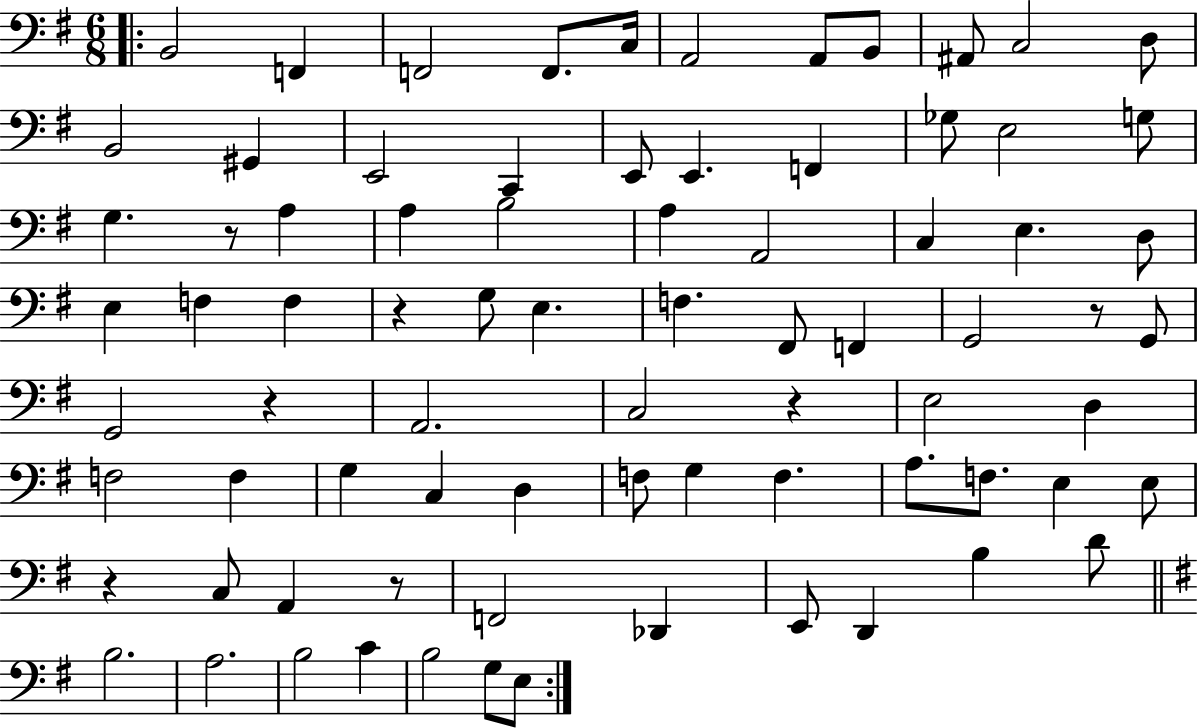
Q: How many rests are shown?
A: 7